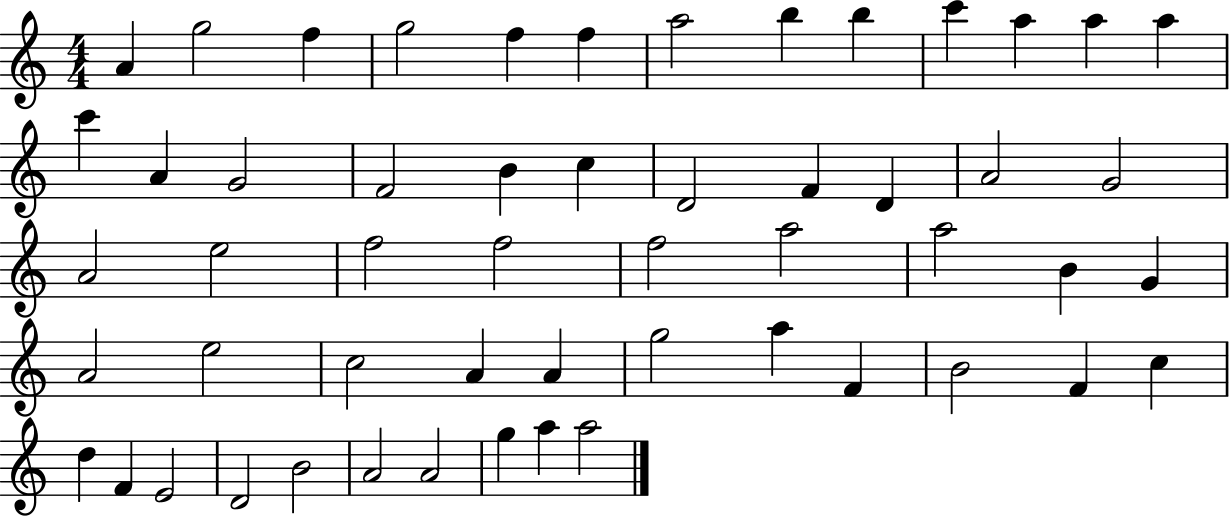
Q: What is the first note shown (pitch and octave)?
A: A4